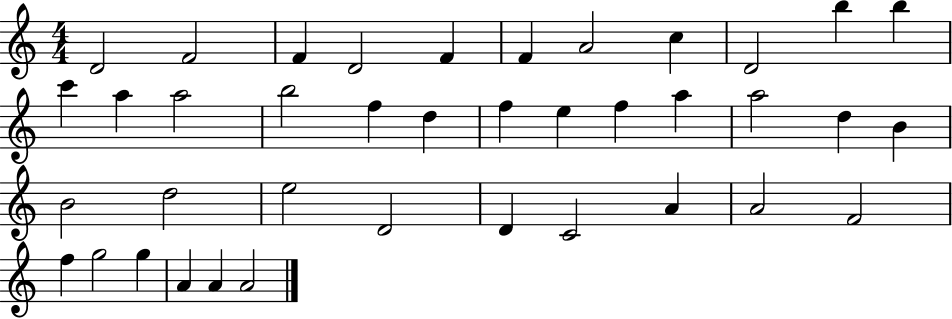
X:1
T:
M:4/4
L:1/8
K:C
D4 F4 | F2 D4 F2 | F2 A4 c2 | D4 b2 b2 |
c'2 a2 a4 | b4 f2 d2 | f2 e2 f2 a2 | a4 d2 B2 |
B4 d4 | e4 D4 | D2 C4 A2 | A4 F4 |
f2 g4 g2 | A2 A2 A4 |]